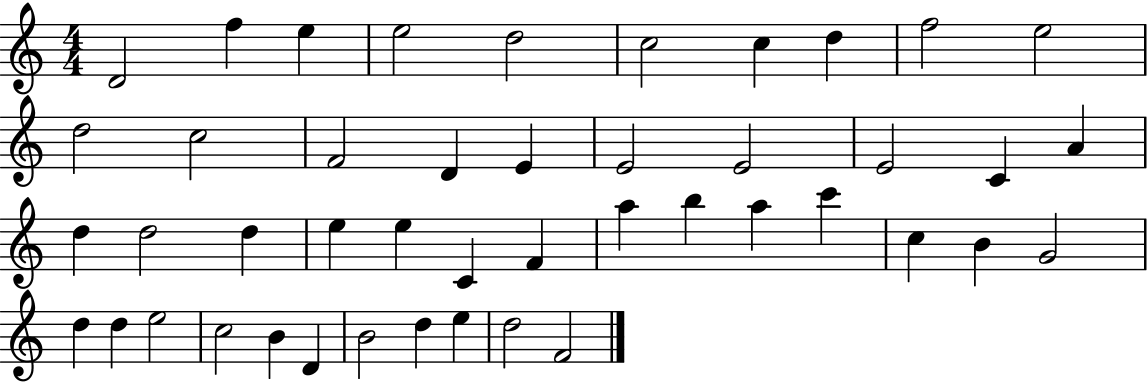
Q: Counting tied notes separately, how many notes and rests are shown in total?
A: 45